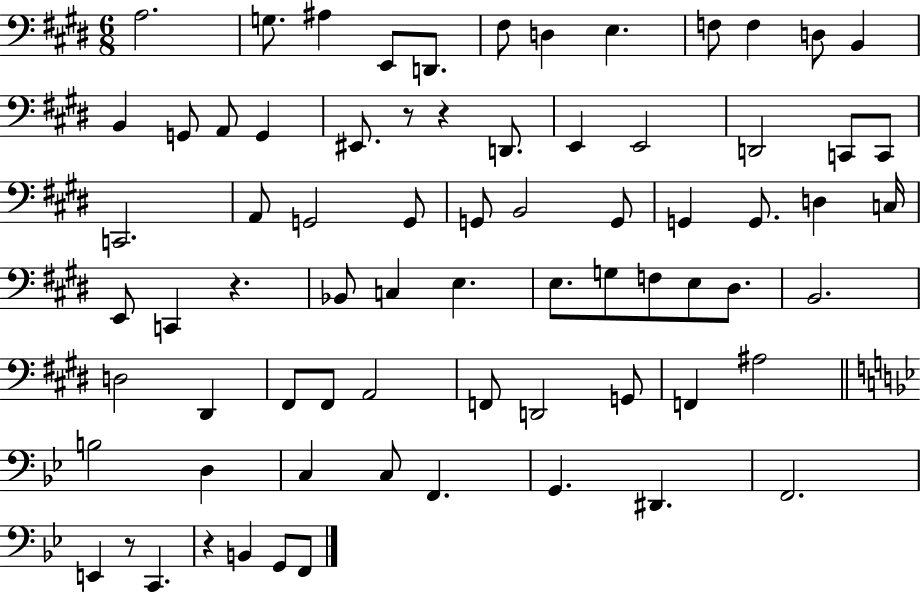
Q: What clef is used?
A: bass